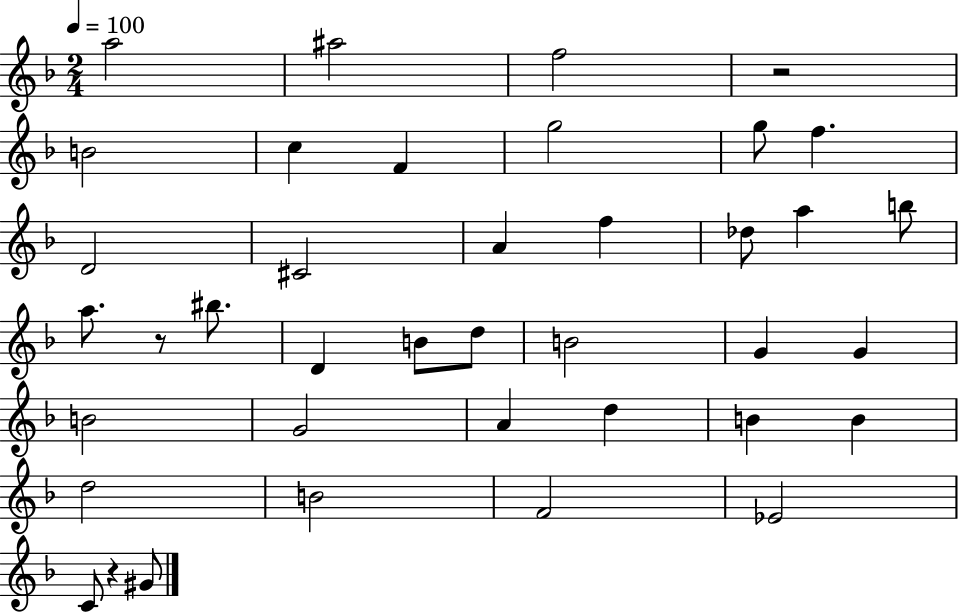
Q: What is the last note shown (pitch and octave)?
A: G#4